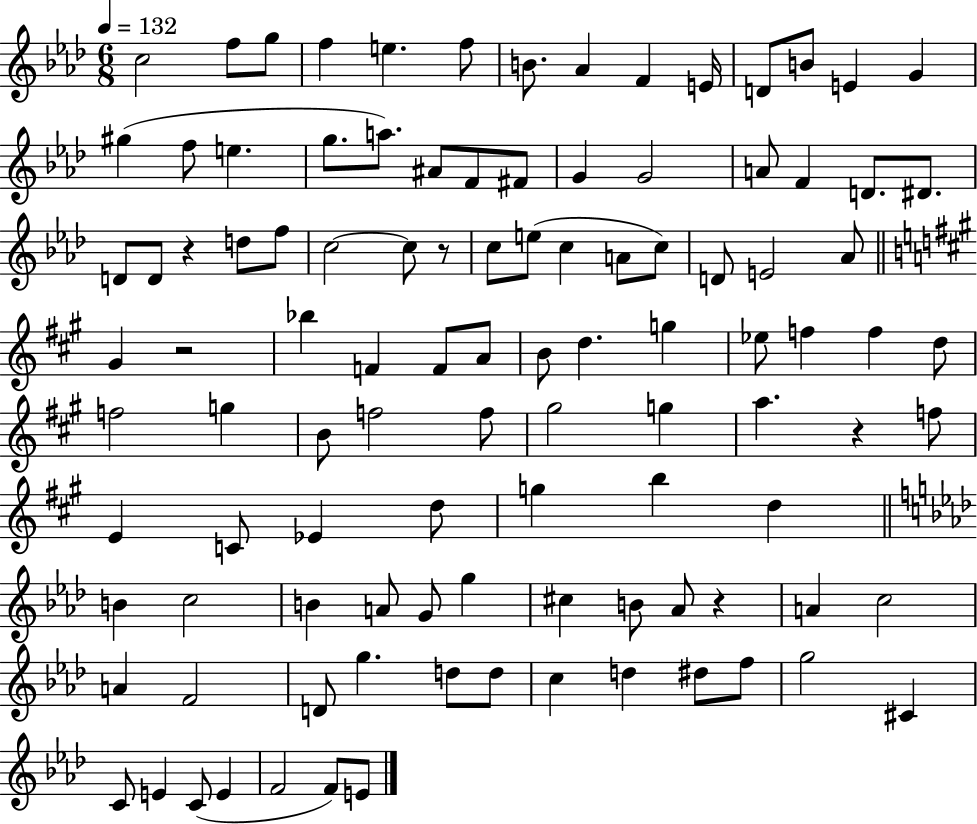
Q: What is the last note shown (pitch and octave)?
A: E4